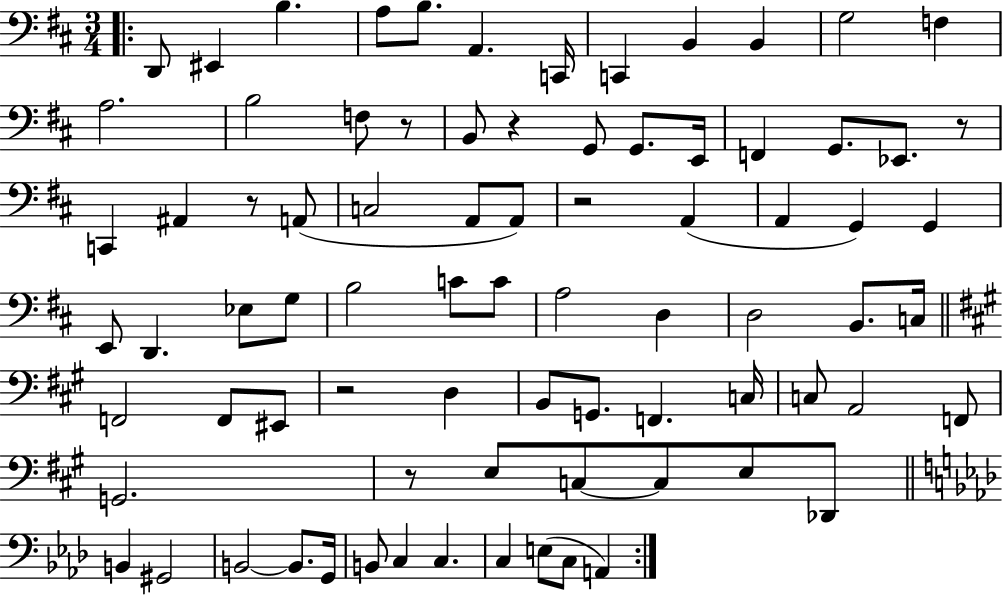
{
  \clef bass
  \numericTimeSignature
  \time 3/4
  \key d \major
  \repeat volta 2 { \bar ".|:" d,8 eis,4 b4. | a8 b8. a,4. c,16 | c,4 b,4 b,4 | g2 f4 | \break a2. | b2 f8 r8 | b,8 r4 g,8 g,8. e,16 | f,4 g,8. ees,8. r8 | \break c,4 ais,4 r8 a,8( | c2 a,8 a,8) | r2 a,4( | a,4 g,4) g,4 | \break e,8 d,4. ees8 g8 | b2 c'8 c'8 | a2 d4 | d2 b,8. c16 | \break \bar "||" \break \key a \major f,2 f,8 eis,8 | r2 d4 | b,8 g,8. f,4. c16 | c8 a,2 f,8 | \break g,2. | r8 e8 c8~ c8 e8 des,8 | \bar "||" \break \key aes \major b,4 gis,2 | b,2~ b,8. g,16 | b,8 c4 c4. | c4 e8( c8 a,4) | \break }
}